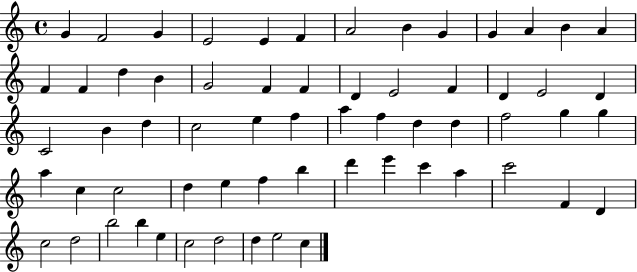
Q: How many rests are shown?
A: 0